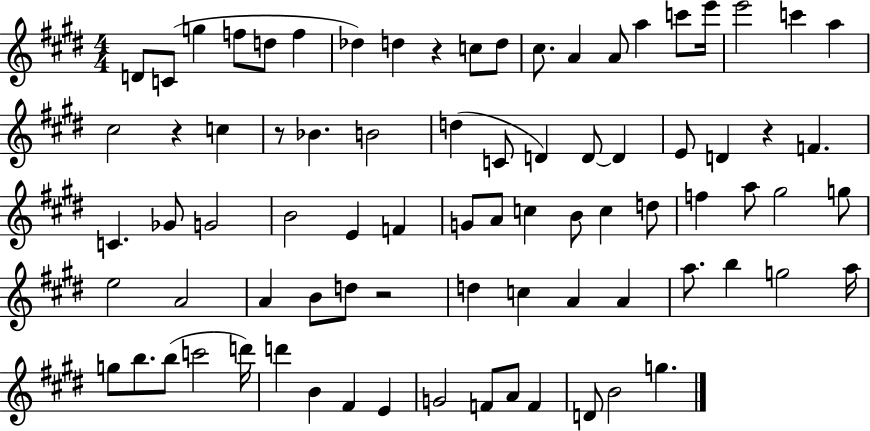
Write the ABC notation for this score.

X:1
T:
M:4/4
L:1/8
K:E
=D (=C =g2 =f =d =f2 | _d2) =d2 z2 =c =d | c3/2 A2 A a2 =c' e'/2 | e'4 =c'2 a2 |
c4 z2 =c2 | z _B3 =B4 | (=d2 =C =D2) =D- =D2 | E =D2 z2 =F3 |
=C3 _G =G4 | B4 E2 =F2 | =G A =c2 B =c2 =d | =f2 a g4 =g |
e4 A4 | A2 B =d z4 | =d2 =c2 A2 A2 | a3/2 b2 =g4 a/2 |
=g b3/2 (b =c'4 =d'/2) | =d'2 B2 F2 E2 | =G4 =F A =F2 | =D B4 =g3 |]